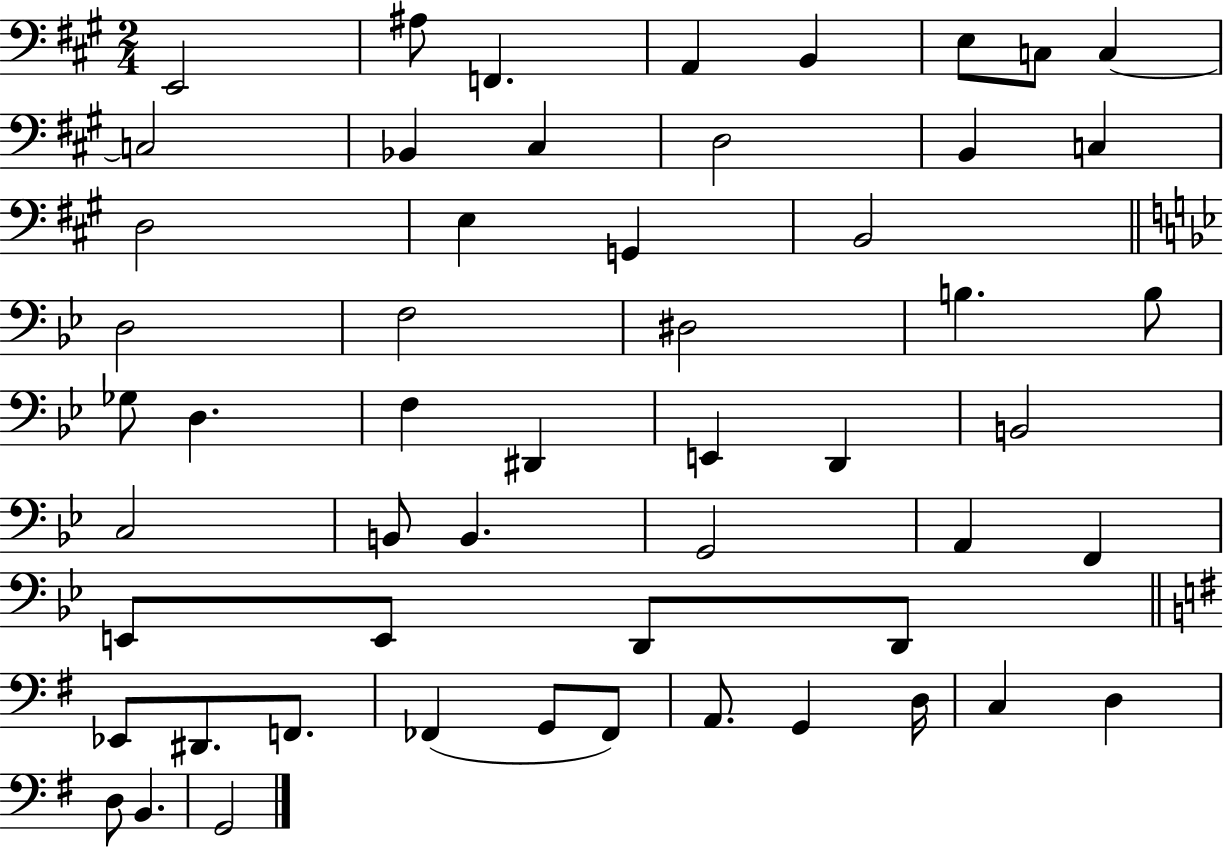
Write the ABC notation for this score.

X:1
T:
M:2/4
L:1/8
K:A clef=bass
E,,4 | ^A, =F,,3 | A,,2 B,,2 | E, =C, =C,2- |
=C,4 | _B,,2 C,2 | D,4 | B,,2 =C,2 |
D,4 | E,2 =G,,2 | B,,4 ||
K:Bb clef=bass
D,4 | F,4 | ^D,4 | =B,3 =B, |
_G, D,3 | F,2 ^D,,2 | =E,,2 D,,2 | =B,,4 |
C,4 | =B,, =B,,3 | G,,4 | A,,2 F,,2 |
=E,, =E,, D,, D,, ||
K:G clef=bass
_E,, ^D,,3/2 =F,,3/2 | (_F,,2 G,, _F,,) | A,,3/2 G,,2 D,/2 | C,2 D,2 |
D, B,,3 | G,,4 |]